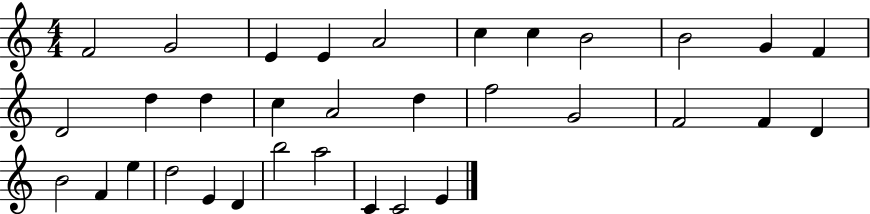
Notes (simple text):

F4/h G4/h E4/q E4/q A4/h C5/q C5/q B4/h B4/h G4/q F4/q D4/h D5/q D5/q C5/q A4/h D5/q F5/h G4/h F4/h F4/q D4/q B4/h F4/q E5/q D5/h E4/q D4/q B5/h A5/h C4/q C4/h E4/q